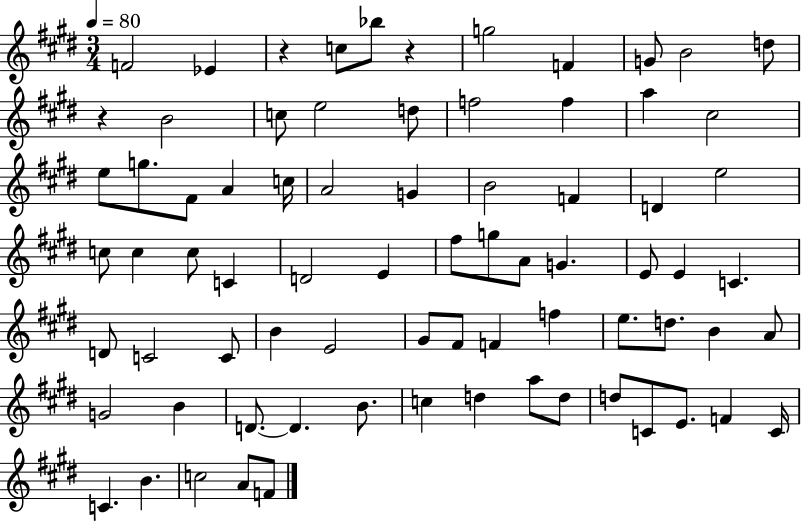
{
  \clef treble
  \numericTimeSignature
  \time 3/4
  \key e \major
  \tempo 4 = 80
  f'2 ees'4 | r4 c''8 bes''8 r4 | g''2 f'4 | g'8 b'2 d''8 | \break r4 b'2 | c''8 e''2 d''8 | f''2 f''4 | a''4 cis''2 | \break e''8 g''8. fis'8 a'4 c''16 | a'2 g'4 | b'2 f'4 | d'4 e''2 | \break c''8 c''4 c''8 c'4 | d'2 e'4 | fis''8 g''8 a'8 g'4. | e'8 e'4 c'4. | \break d'8 c'2 c'8 | b'4 e'2 | gis'8 fis'8 f'4 f''4 | e''8. d''8. b'4 a'8 | \break g'2 b'4 | d'8.~ d'4. b'8. | c''4 d''4 a''8 d''8 | d''8 c'8 e'8. f'4 c'16 | \break c'4. b'4. | c''2 a'8 f'8 | \bar "|."
}